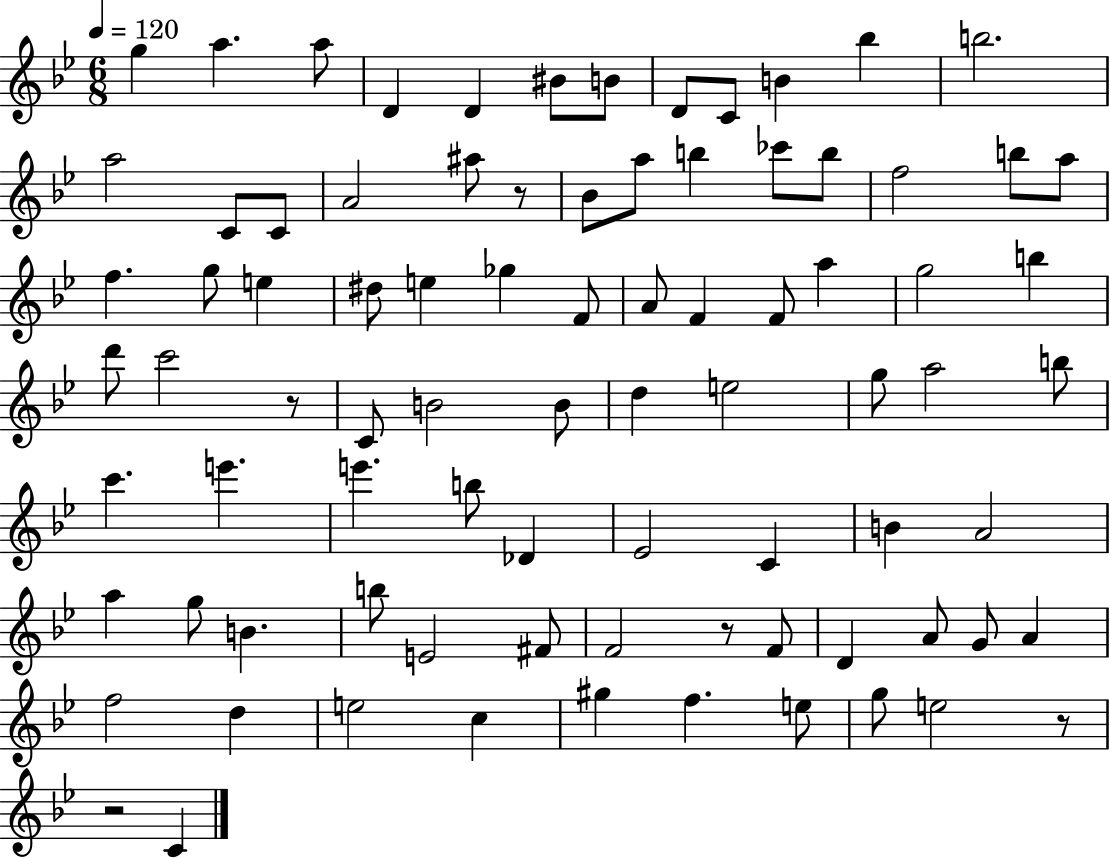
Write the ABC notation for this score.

X:1
T:
M:6/8
L:1/8
Q:1/4=120
K:Bb
g2 a3 a | D2 D2 ^B =B | D C =B2 _b2 | =b6 |
a4 C C | A4 ^a z | B a =b2 _c' =b | f4 =b a |
f3 g =e2 | ^d =e2 _g2 F | A F2 F a2 | g4 =b2 |
d' c'4 z | C =B4 =B | d2 =e4 | g a4 =b |
c'3 =e'3 | =e'3 =b _D2 | E4 C2 | =B2 A4 |
a2 g =B3 | =b =E4 ^F | F4 z F | D2 A G A2 |
f4 d2 | =e4 c2 | ^g2 f3 =e | g =e4 z |
z4 C2 |]